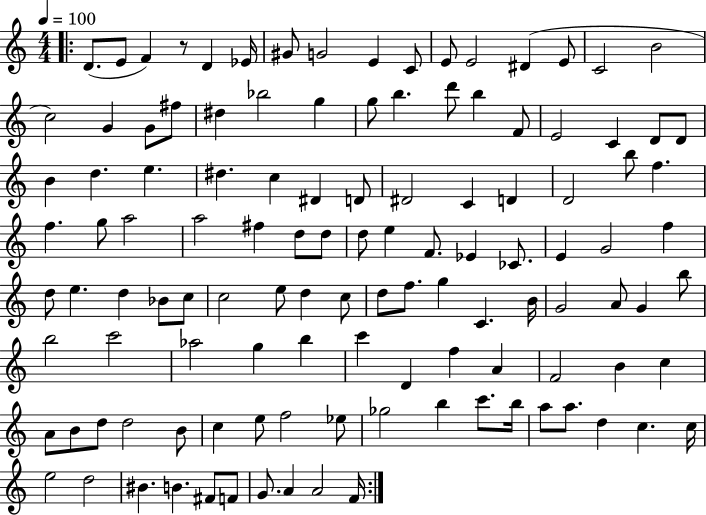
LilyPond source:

{
  \clef treble
  \numericTimeSignature
  \time 4/4
  \key c \major
  \tempo 4 = 100
  \repeat volta 2 { \bar ".|:" d'8.( e'8 f'4) r8 d'4 ees'16 | gis'8 g'2 e'4 c'8 | e'8 e'2 dis'4( e'8 | c'2 b'2 | \break c''2) g'4 g'8 fis''8 | dis''4 bes''2 g''4 | g''8 b''4. d'''8 b''4 f'8 | e'2 c'4 d'8 d'8 | \break b'4 d''4. e''4. | dis''4. c''4 dis'4 d'8 | dis'2 c'4 d'4 | d'2 b''8 f''4. | \break f''4. g''8 a''2 | a''2 fis''4 d''8 d''8 | d''8 e''4 f'8. ees'4 ces'8. | e'4 g'2 f''4 | \break d''8 e''4. d''4 bes'8 c''8 | c''2 e''8 d''4 c''8 | d''8 f''8. g''4 c'4. b'16 | g'2 a'8 g'4 b''8 | \break b''2 c'''2 | aes''2 g''4 b''4 | c'''4 d'4 f''4 a'4 | f'2 b'4 c''4 | \break a'8 b'8 d''8 d''2 b'8 | c''4 e''8 f''2 ees''8 | ges''2 b''4 c'''8. b''16 | a''8 a''8. d''4 c''4. c''16 | \break e''2 d''2 | bis'4. b'4. fis'8 f'8 | g'8. a'4 a'2 f'16 | }
}